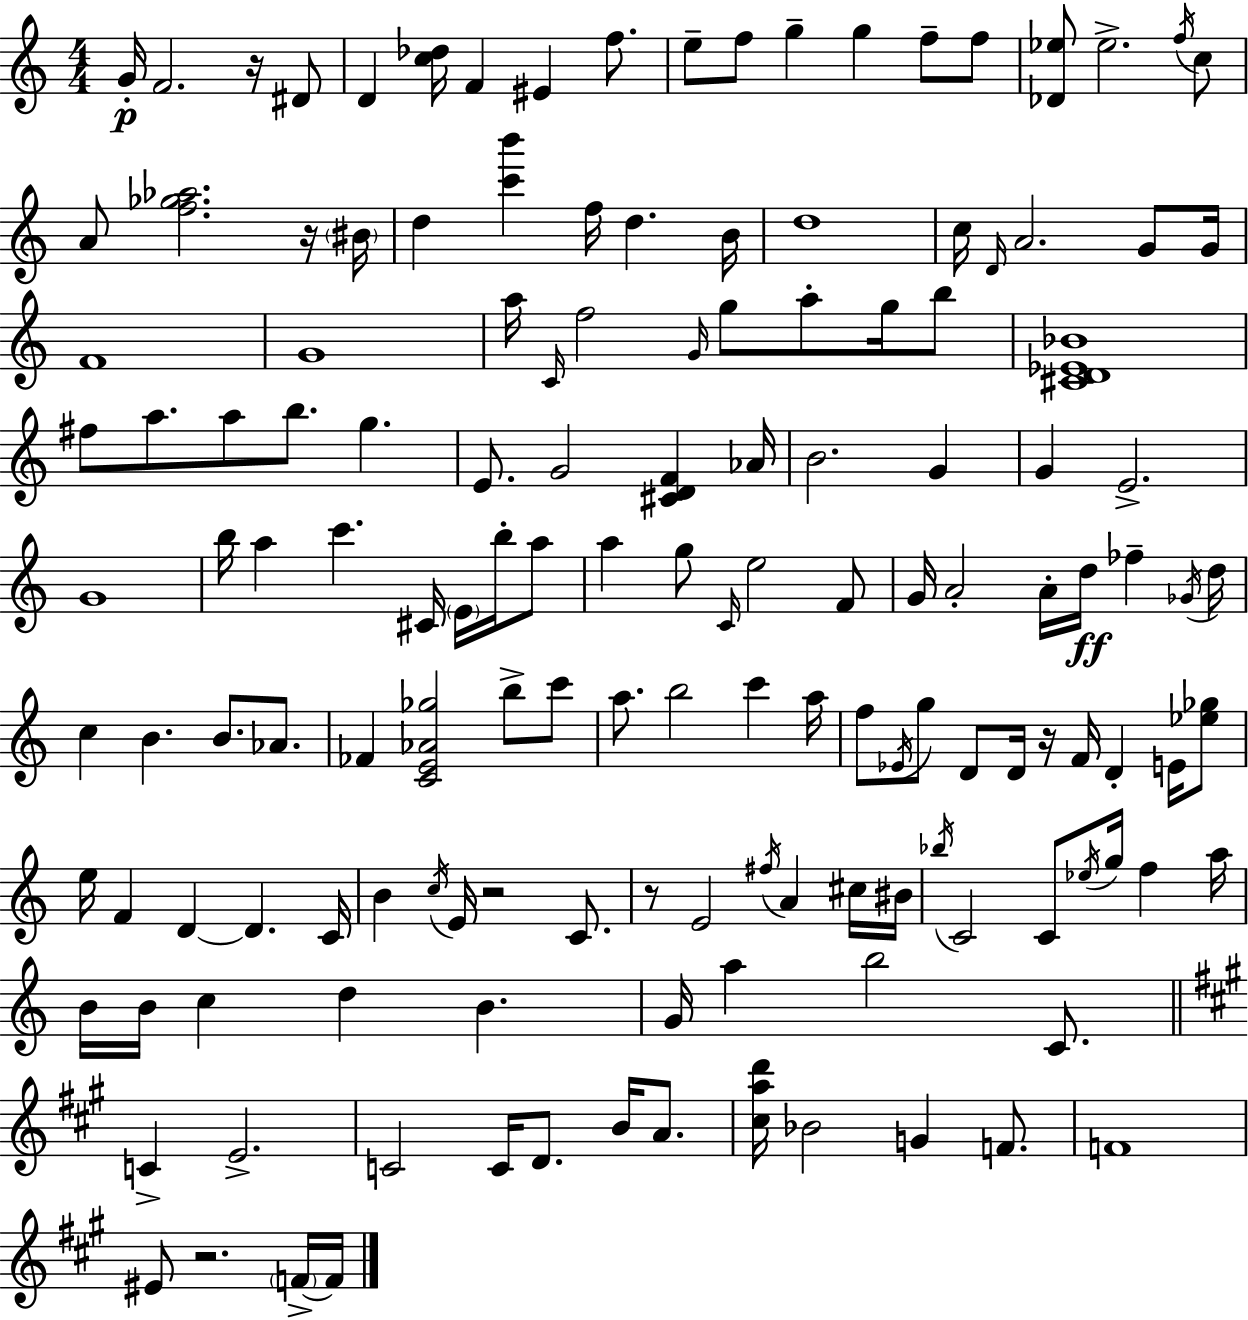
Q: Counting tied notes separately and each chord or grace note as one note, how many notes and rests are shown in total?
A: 148